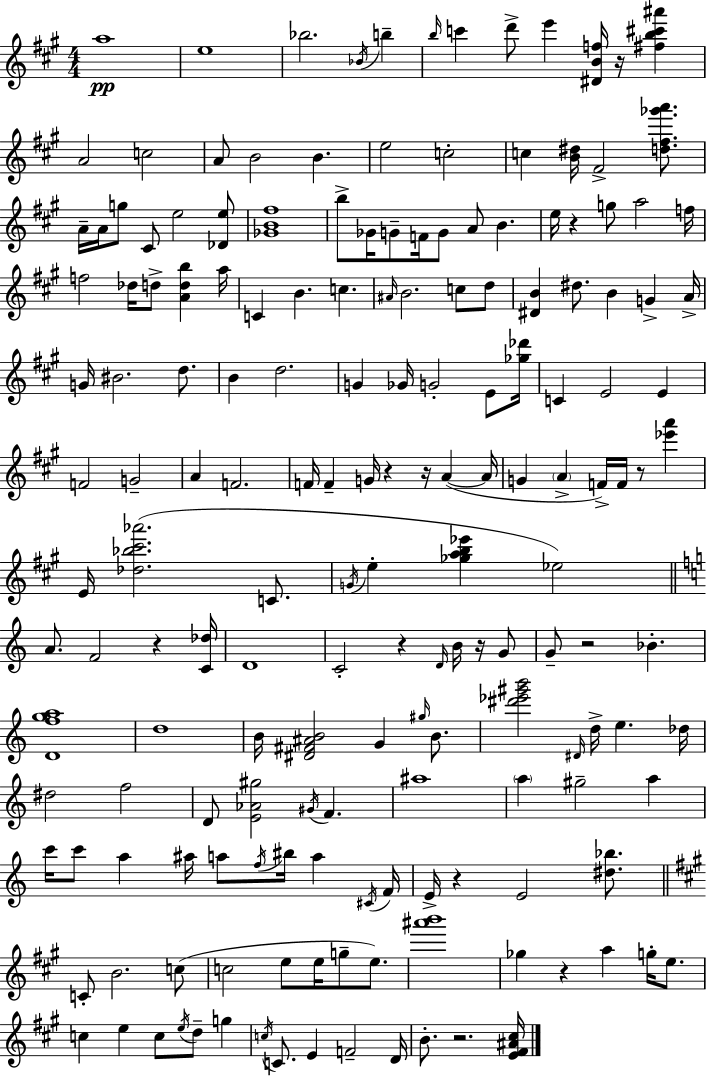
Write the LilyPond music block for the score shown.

{
  \clef treble
  \numericTimeSignature
  \time 4/4
  \key a \major
  a''1\pp | e''1 | bes''2. \acciaccatura { bes'16 } b''4-- | \grace { b''16 } c'''4 d'''8-> e'''4 <dis' b' f''>16 r16 <fis'' b'' cis''' ais'''>4 | \break a'2 c''2 | a'8 b'2 b'4. | e''2 c''2-. | c''4 <b' dis''>16 fis'2-> <d'' fis'' ges''' a'''>8. | \break a'16-- a'16 g''8 cis'8 e''2 <des' e''>8 | <ges' b' fis''>1 | b''8-> ges'16 g'8-- f'16 g'8 a'8 b'4. | e''16 r4 g''8 a''2 f''16 | \break f''2 des''16 d''8-> <a' d'' b''>4 a''16 | c'4 b'4. c''4. | \grace { ais'16 } b'2. c''8 d''8 | <dis' b'>4 dis''8. b'4 g'4-> a'16-> | \break g'16 bis'2. d''8. | b'4 d''2. | g'4 ges'16 g'2-. e'8 <ges'' des'''>16 | c'4 e'2 e'4 | \break f'2 g'2-- | a'4 f'2. | f'16 f'4-- g'16 r4 r16 a'4~( a'16 | g'4 \parenthesize a'4-> f'16->) f'16 r8 <ees''' a'''>4 | \break e'16 <des'' bes'' cis''' aes'''>2.( c'8. | \acciaccatura { g'16 } e''4-. <ges'' a'' b'' ees'''>4 ees''2) | \bar "||" \break \key c \major a'8. f'2 r4 <c' des''>16 | d'1 | c'2-. r4 \grace { d'16 } b'16 r16 g'8 | g'8-- r2 bes'4.-. | \break <d' f'' g'' a''>1 | d''1 | b'16 <dis' fis' ais' b'>2 g'4 \grace { gis''16 } b'8. | <dis''' ees''' gis''' b'''>2 \grace { dis'16 } d''16-> e''4. des''16 | \break dis''2 f''2 | d'8 <e' aes' gis''>2 \acciaccatura { gis'16 } f'4. | ais''1 | \parenthesize a''4 gis''2-- a''4 | \break c'''16 c'''8 a''4 ais''16 a''8 \acciaccatura { f''16 } bis''16 a''4 \acciaccatura { cis'16 } f'16 | e'16-> r4 e'2 <dis'' bes''>8. | \bar "||" \break \key a \major c'8-. b'2. c''8( | c''2 e''8 e''16 g''8-- e''8.) | <ais''' b'''>1 | ges''4 r4 a''4 g''16-. e''8. | \break c''4 e''4 c''8 \acciaccatura { e''16 } d''8-- g''4 | \acciaccatura { c''16 } c'8. e'4 f'2-- d'16 | b'8.-. r2. <e' fis' ais' cis''>16 | \bar "|."
}